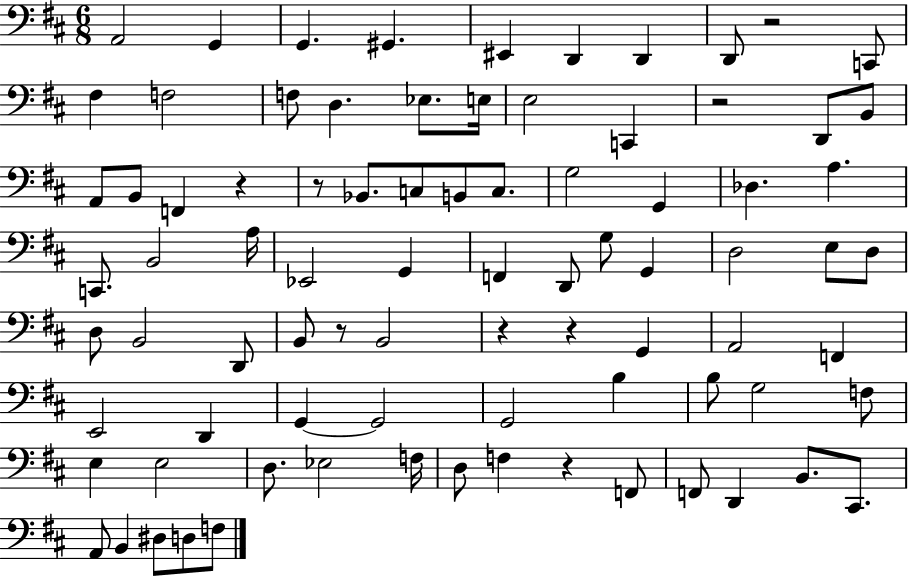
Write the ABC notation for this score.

X:1
T:
M:6/8
L:1/8
K:D clef=bass
A,,4 G,,2 | G,,3 ^G,,3 | ^E,,2 D,,2 D,,2 | D,, z4 =C,, |
F,2 =F,4 | =F, D,3 _E,3/2 =E,/2 | E,4 =C,,2 | z4 D,, B,, |
A,, B,, =F,,2 z2 | z _B,,3/2 =C, =B,, =C,3/2 | G,4 G,,2 | _D,3 A,3 |
=C,,3/2 B,,4 A,/2 | _E,,4 G,,2 | =F,,2 D,, G, G,,2 | D,4 E, D, |
D, B,,4 D,, | B,, z B,,4 | z2 z2 G,,2 | A,,4 =F,,2 |
E,,4 D,,2 | G,,2- G,,4 | G,,4 B,2 | B, G,4 =F, |
E,2 E,4 | D,3/2 _E,4 =F,/2 | D, =F,2 z2 =F,, | =F,, D,,2 B,,3/2 C,,3/2 |
A,, B,,2 ^D, =D, =F, |]